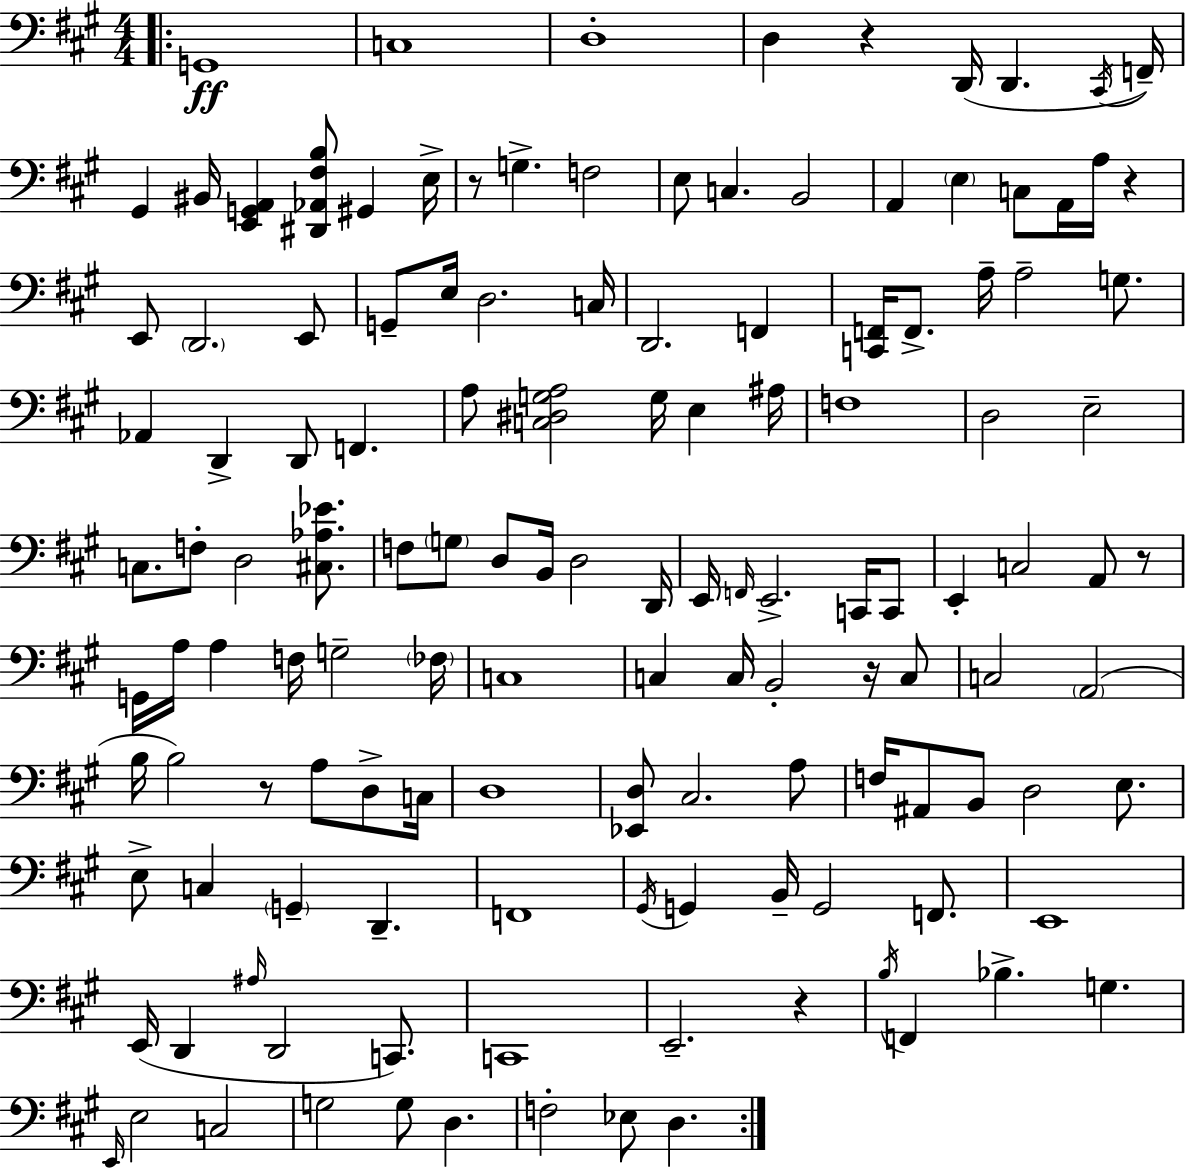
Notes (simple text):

G2/w C3/w D3/w D3/q R/q D2/s D2/q. {C#2/s} F2/s G#2/q B#2/s [E2,G2,A2]/q [D#2,Ab2,F#3,B3]/e G#2/q E3/s R/e G3/q. F3/h E3/e C3/q. B2/h A2/q E3/q C3/e A2/s A3/s R/q E2/e D2/h. E2/e G2/e E3/s D3/h. C3/s D2/h. F2/q [C2,F2]/s F2/e. A3/s A3/h G3/e. Ab2/q D2/q D2/e F2/q. A3/e [C3,D#3,G3,A3]/h G3/s E3/q A#3/s F3/w D3/h E3/h C3/e. F3/e D3/h [C#3,Ab3,Eb4]/e. F3/e G3/e D3/e B2/s D3/h D2/s E2/s {F2/s} E2/h. C2/s C2/e E2/q C3/h A2/e R/e G2/s A3/s A3/q F3/s G3/h Fb3/s C3/w C3/q C3/s B2/h R/s C3/e C3/h A2/h B3/s B3/h R/e A3/e D3/e C3/s D3/w [Eb2,D3]/e C#3/h. A3/e F3/s A#2/e B2/e D3/h E3/e. E3/e C3/q G2/q D2/q. F2/w {G#2/s} G2/q B2/s G2/h F2/e. E2/w E2/s D2/q {A#3/s} D2/h C2/e. C2/w E2/h. R/q {B3/s} F2/q Bb3/q. G3/q. {E2/s} E3/h C3/h G3/h G3/e D3/q. F3/h Eb3/e D3/q.